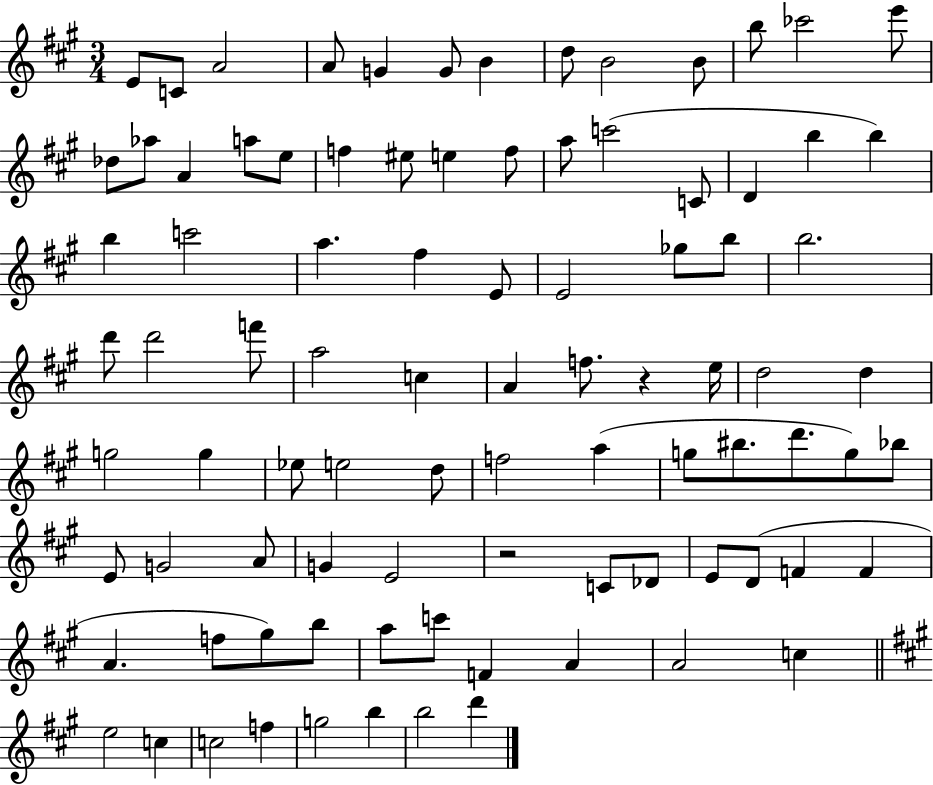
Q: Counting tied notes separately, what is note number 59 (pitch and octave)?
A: Bb5